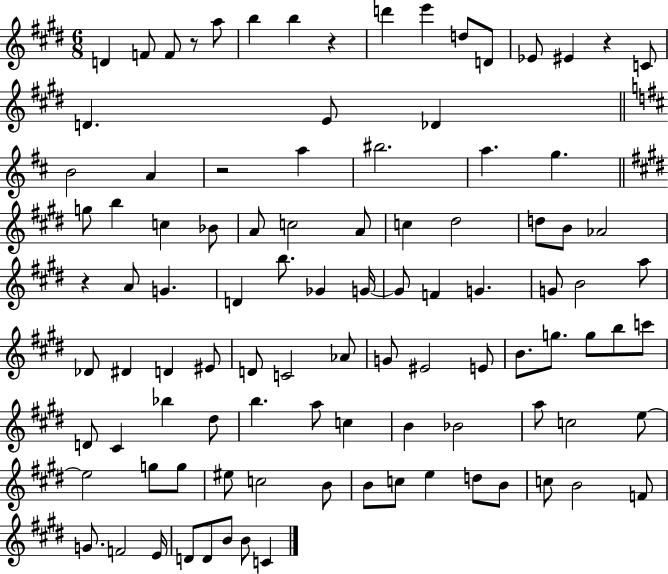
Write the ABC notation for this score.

X:1
T:
M:6/8
L:1/8
K:E
=D2 =F =F z a | b2 b2 z2 | =d'2 e'2 =d =D | _E ^E2 z2 =C |
=D3 E _D2 ||
K:Bm
B4 A2 | z4 a2 | ^b6 | a3 g3 ||
K:E
=g b2 =c2 _B | A =c4 A | =c2 d4 | =d B _A4 |
z2 A =G3 | =D2 b3/2 _G2 =G/2- | =G =F2 =G3 | =G B4 a |
_D ^D2 =D2 ^E | =D =C4 _A | =G ^E4 =E | B3/2 =g3/2 =g b =c' |
=D C2 _b2 ^d | b3 a =c2 | B2 _B4 | a =c4 e- |
e4 =g =g | ^e =c4 B | B =c e2 =d B | =c B4 =F |
=G3/2 =F4 E/2 | =D =D B B =C2 |]